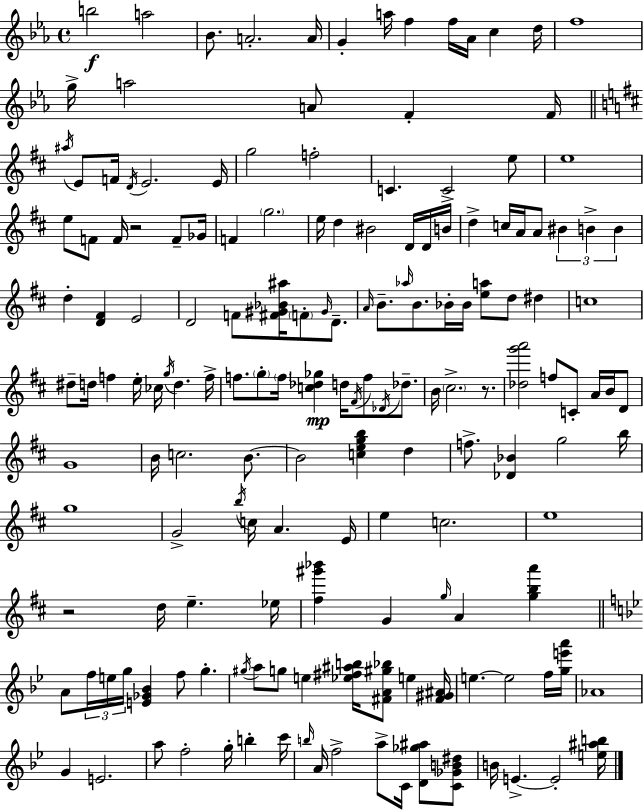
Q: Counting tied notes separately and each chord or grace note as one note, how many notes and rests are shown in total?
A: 163